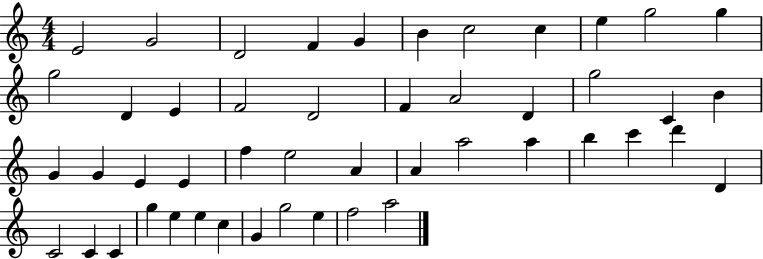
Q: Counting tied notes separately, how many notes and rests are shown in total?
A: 48